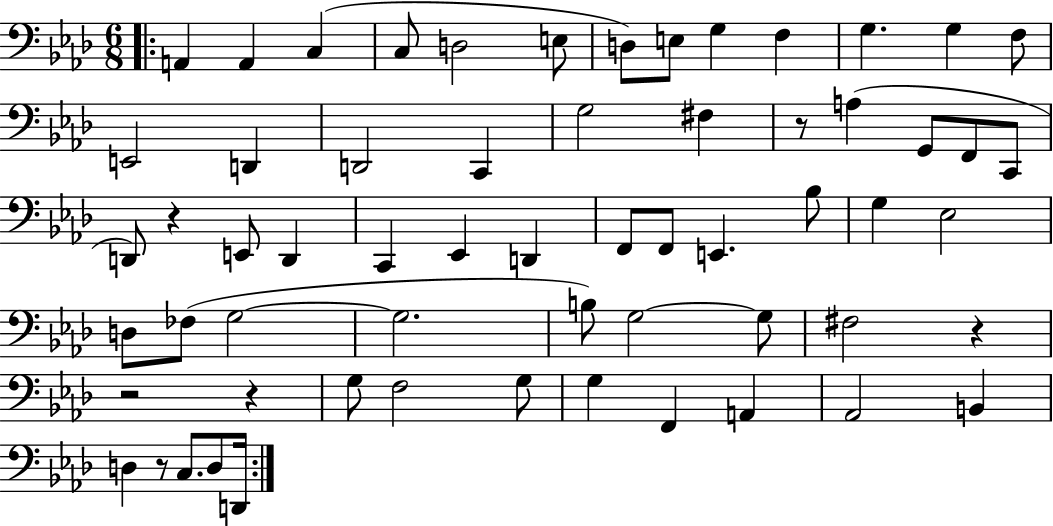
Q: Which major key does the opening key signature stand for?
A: Ab major